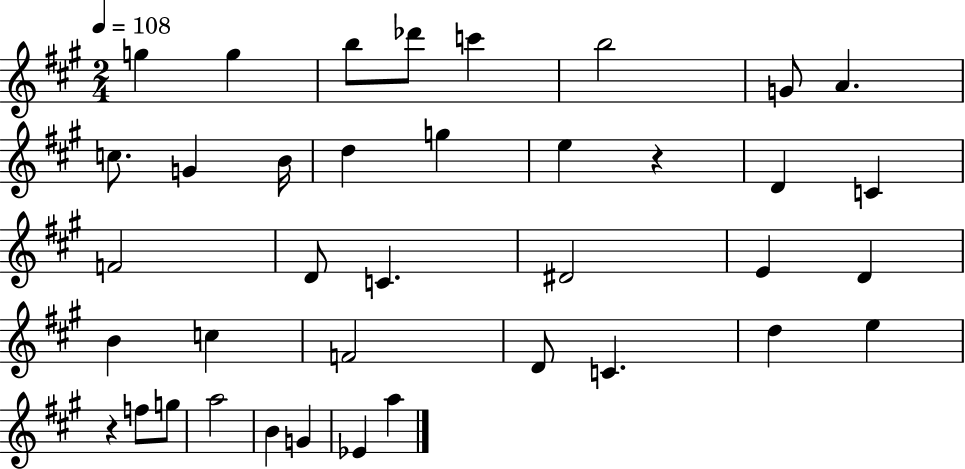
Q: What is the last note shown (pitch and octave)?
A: A5